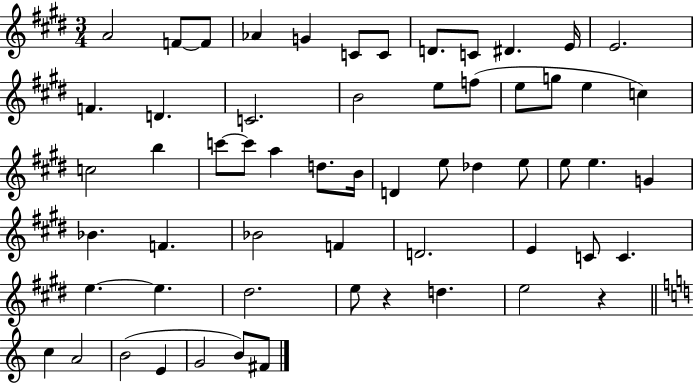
X:1
T:
M:3/4
L:1/8
K:E
A4 =F- =F | _A2 =G2 =C =C | =D3/2 =C ^D3 E/2 | E6 |
=F3 =D3 | =C6 | B4 e (=f | e =g e2 =c2) |
=c4 b2 | =c'- =c' a2 =d3/2 B/2 | =D2 e _d2 e | e e3 =G2 |
_B3 =F3 | _B4 =F2 | =D6 | E2 =C =C3 |
e3- e3 | d6 | e z2 =d3 | e4 z2 ||
K:C
c2 A4 | (B4 E2 | G4 B) ^F |]